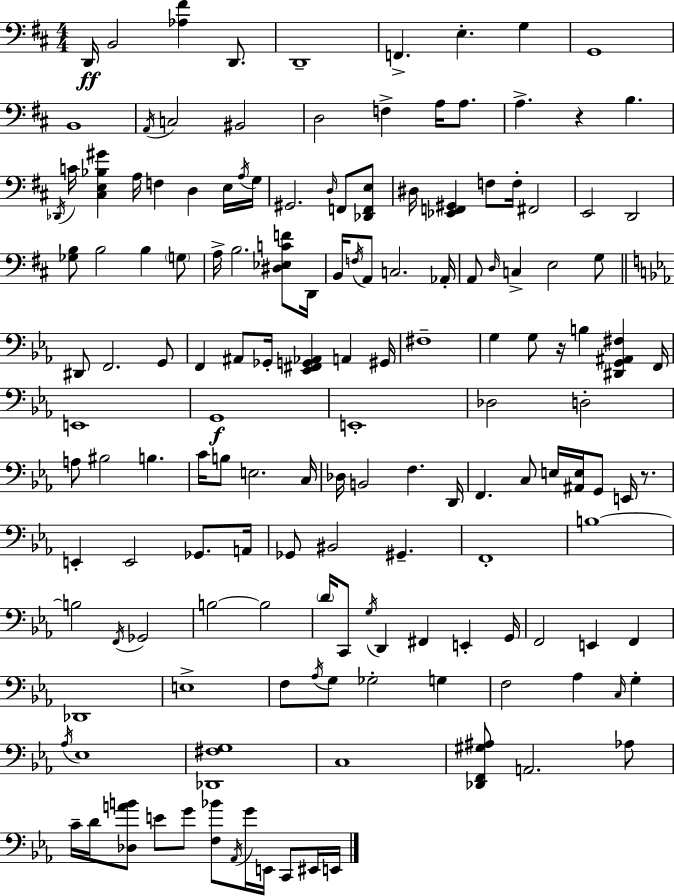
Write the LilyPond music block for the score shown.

{
  \clef bass
  \numericTimeSignature
  \time 4/4
  \key d \major
  d,16\ff b,2 <aes fis'>4 d,8. | d,1-- | f,4.-> e4.-. g4 | g,1 | \break b,1 | \acciaccatura { a,16 } c2 bis,2 | d2 f4-> a16 a8. | a4.-> r4 b4. | \break \acciaccatura { des,16 } c'16 <cis e bes gis'>4 a16 f4 d4 e16 \acciaccatura { a16 } g16 | gis,2. \grace { d16 } f,8 <des, f, e>8 | dis16 <ees, f, gis,>4 f8 f16-. fis,2 | e,2 d,2 | \break <ges b>8 b2 b4 \parenthesize g8 | a16-> b2. <dis ees c' f'>8 d,16 | b,16 \acciaccatura { f16 } a,8 c2. aes,16-. | a,8 \grace { d16 } c4-> e2 g8 | \break \bar "||" \break \key c \minor dis,8 f,2. g,8 | f,4 ais,8 ges,16-. <ees, fis, g, aes,>4 a,4 gis,16 | fis1-- | g4 g8 r16 b4 <dis, g, ais, fis>4 f,16 | \break e,1 | g,1\f | e,1-. | des2 d2-. | \break a8 bis2 b4. | c'16 b8 e2. c16 | des16 b,2 f4. d,16 | f,4. c8 e16 <ais, e>16 g,8 e,16 r8. | \break e,4-. e,2 ges,8. a,16 | ges,8 bis,2 gis,4.-- | f,1-. | b1~ | \break b2 \acciaccatura { f,16 } ges,2 | b2~ b2 | \parenthesize d'16 c,8 \acciaccatura { g16 } d,4 fis,4 e,4-. g,16 | f,2 e,4 f,4 | \break des,1 | e1-> | f8 \acciaccatura { aes16 } g8 ges2-. g4 | f2 aes4 \grace { c16 } g4-. | \break \acciaccatura { aes16 } ees1 | <des, fis g>1 | c1 | <des, f, gis ais>8 a,2. aes8 | \break c'16-- d'16 <des a' b'>8 e'8 g'8 <f bes'>8 \acciaccatura { aes,16 } g'16 e,16 c,8 eis,16 e,16 | \bar "|."
}